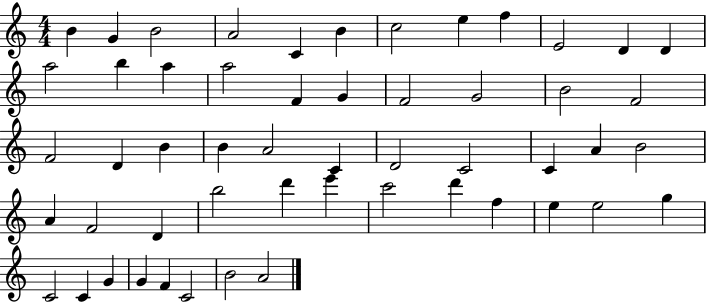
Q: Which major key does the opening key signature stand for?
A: C major